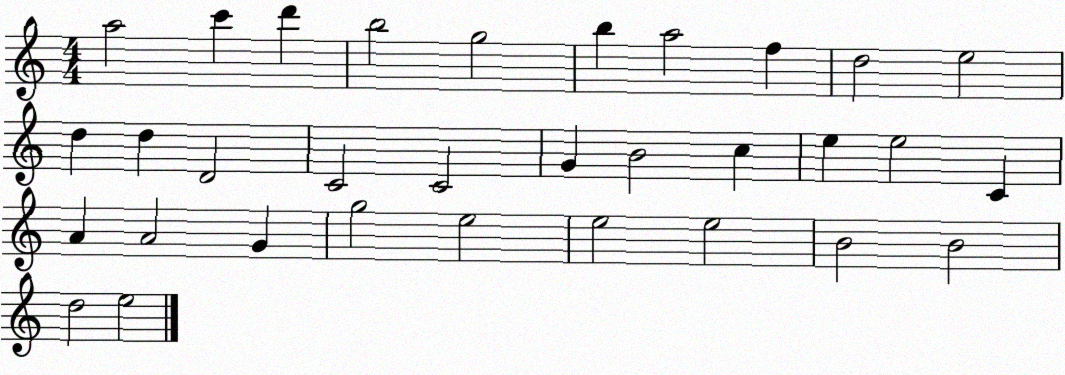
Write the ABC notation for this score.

X:1
T:
M:4/4
L:1/8
K:C
a4 c'2 d'2 | b4 g4 | b2 a4 f2 | d4 e4 |
d2 d2 D4 | C4 C4 | G2 B4 c2 | e2 e4 C2 |
A2 A4 G2 | g4 e4 | e4 e4 | B4 B4 |
d4 e4 |]